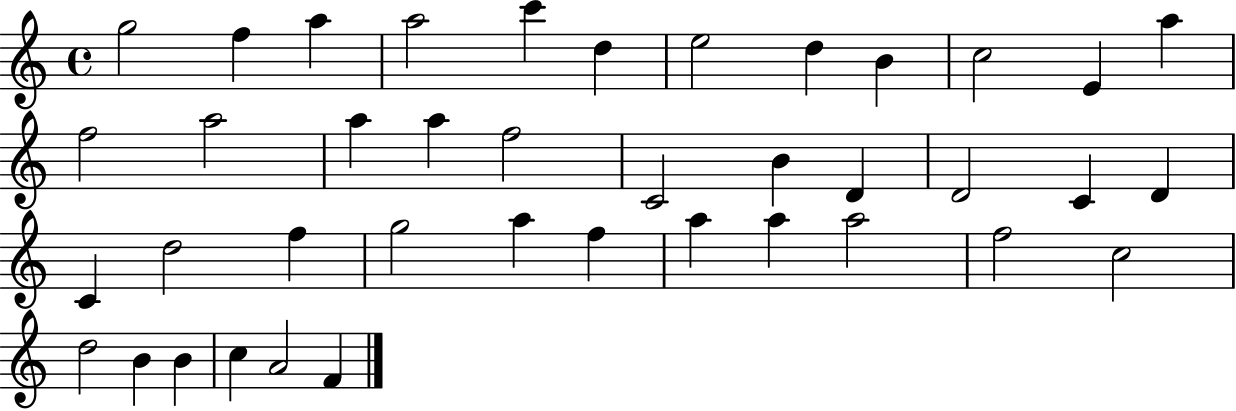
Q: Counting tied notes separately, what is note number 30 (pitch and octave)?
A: A5